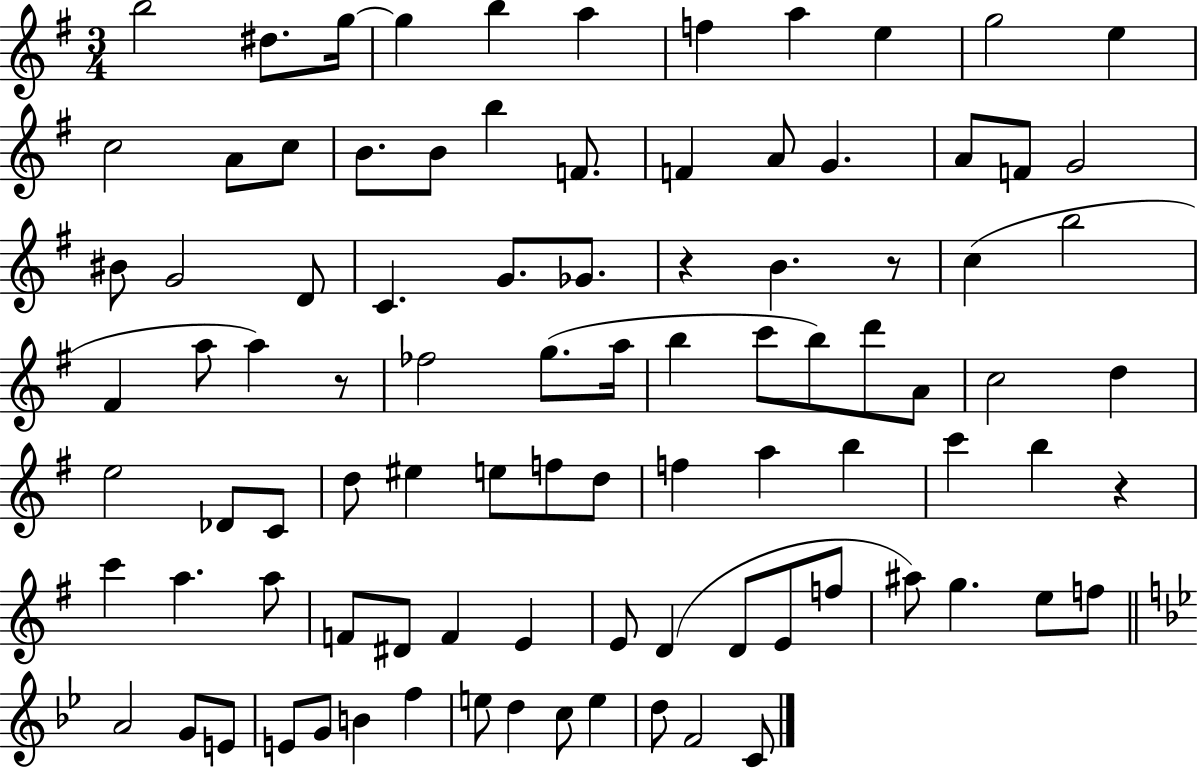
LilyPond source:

{
  \clef treble
  \numericTimeSignature
  \time 3/4
  \key g \major
  b''2 dis''8. g''16~ | g''4 b''4 a''4 | f''4 a''4 e''4 | g''2 e''4 | \break c''2 a'8 c''8 | b'8. b'8 b''4 f'8. | f'4 a'8 g'4. | a'8 f'8 g'2 | \break bis'8 g'2 d'8 | c'4. g'8. ges'8. | r4 b'4. r8 | c''4( b''2 | \break fis'4 a''8 a''4) r8 | fes''2 g''8.( a''16 | b''4 c'''8 b''8) d'''8 a'8 | c''2 d''4 | \break e''2 des'8 c'8 | d''8 eis''4 e''8 f''8 d''8 | f''4 a''4 b''4 | c'''4 b''4 r4 | \break c'''4 a''4. a''8 | f'8 dis'8 f'4 e'4 | e'8 d'4( d'8 e'8 f''8 | ais''8) g''4. e''8 f''8 | \break \bar "||" \break \key bes \major a'2 g'8 e'8 | e'8 g'8 b'4 f''4 | e''8 d''4 c''8 e''4 | d''8 f'2 c'8 | \break \bar "|."
}